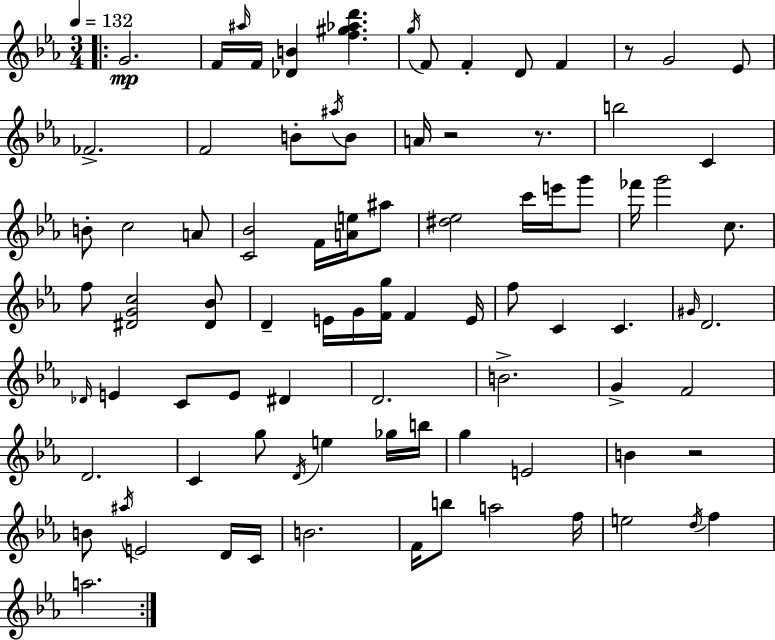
{
  \clef treble
  \numericTimeSignature
  \time 3/4
  \key c \minor
  \tempo 4 = 132
  \repeat volta 2 { \bar ".|:" g'2.\mp | f'16 \grace { ais''16 } f'16 <des' b'>4 <f'' gis'' aes'' d'''>4. | \acciaccatura { g''16 } f'8 f'4-. d'8 f'4 | r8 g'2 ees'8 | \break fes'2.-> | f'2 b'8-. \acciaccatura { ais''16 } b'8 | a'16 r2 r8. | b''2 c'4 | \break b'8-. c''2 a'8 | <c' bes'>2 f'16 <a' e''>16 ais''8 | <dis'' ees''>2 c'''16 e'''16 g'''8 | fes'''16 g'''2 c''8. | \break f''8 <dis' g' c''>2 <dis' bes'>8 | d'4-- e'16 g'16 <f' g''>16 f'4 e'16 | f''8 c'4 c'4. | \grace { gis'16 } d'2. | \break \grace { des'16 } e'4 c'8 e'8 dis'4 | d'2. | b'2.-> | g'4-> f'2 | \break d'2. | c'4 g''8 \acciaccatura { d'16 } e''4 ges''16 b''16 | g''4 e'2 | b'4 r2 | \break b'8 \acciaccatura { ais''16 } e'2 d'16 c'16 | b'2. | f'16 b''8 a''2 f''16 | e''2 \acciaccatura { d''16 } f''4 | \break a''2. | }
}